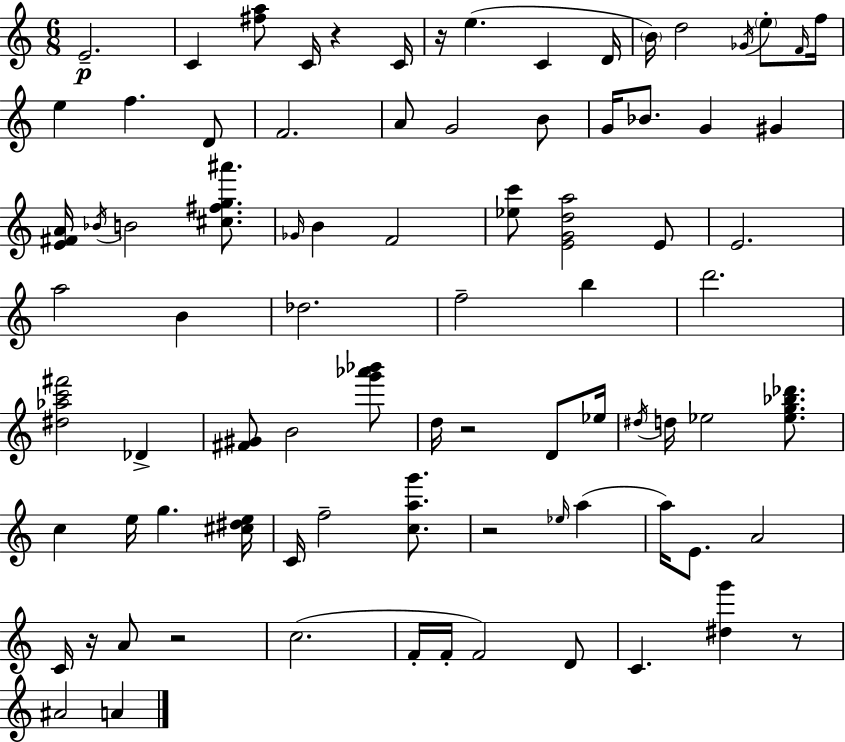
{
  \clef treble
  \numericTimeSignature
  \time 6/8
  \key c \major
  e'2.--\p | c'4 <fis'' a''>8 c'16 r4 c'16 | r16 e''4.( c'4 d'16 | \parenthesize b'16) d''2 \acciaccatura { ges'16 } \parenthesize e''8-. \grace { f'16 } f''16 | \break e''4 f''4. d'8 | f'2. | a'8 g'2 b'8 | g'16 bes'8. g'4 gis'4 | \break <e' fis' a'>16 \acciaccatura { bes'16 } b'2 <cis'' fis'' g'' ais'''>8. | \grace { ges'16 } b'4 f'2 | <ees'' c'''>8 <e' g' d'' a''>2 e'8 | e'2. | \break a''2 b'4 | des''2. | f''2-- b''4 | d'''2. | \break <dis'' aes'' c''' fis'''>2 des'4-> | <fis' gis'>8 b'2 <g''' aes''' bes'''>8 | d''16 r2 d'8 ees''16 | \acciaccatura { dis''16 } d''16 ees''2 <ees'' g'' bes'' des'''>8. | \break c''4 e''16 g''4. <cis'' dis'' e''>16 | c'16 f''2-- <c'' a'' g'''>8. | r2 \grace { ees''16 }( a''4 | a''16) e'8. a'2 | \break c'16 r16 a'8 r2 | c''2.( | f'16-. f'16-. f'2) d'8 | c'4. <dis'' g'''>4 r8 | \break ais'2 a'4 | \bar "|."
}